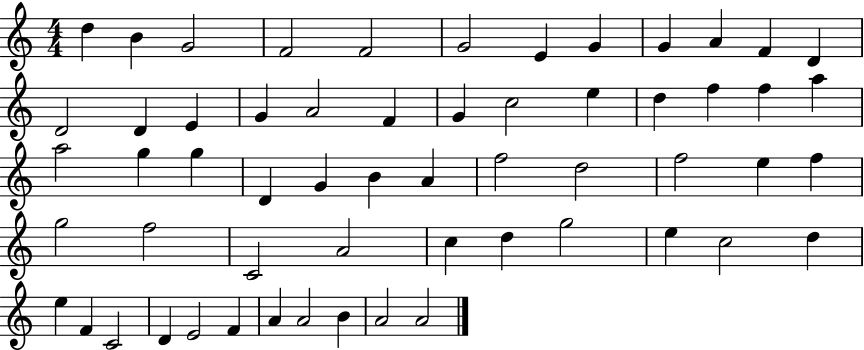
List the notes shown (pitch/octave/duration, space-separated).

D5/q B4/q G4/h F4/h F4/h G4/h E4/q G4/q G4/q A4/q F4/q D4/q D4/h D4/q E4/q G4/q A4/h F4/q G4/q C5/h E5/q D5/q F5/q F5/q A5/q A5/h G5/q G5/q D4/q G4/q B4/q A4/q F5/h D5/h F5/h E5/q F5/q G5/h F5/h C4/h A4/h C5/q D5/q G5/h E5/q C5/h D5/q E5/q F4/q C4/h D4/q E4/h F4/q A4/q A4/h B4/q A4/h A4/h